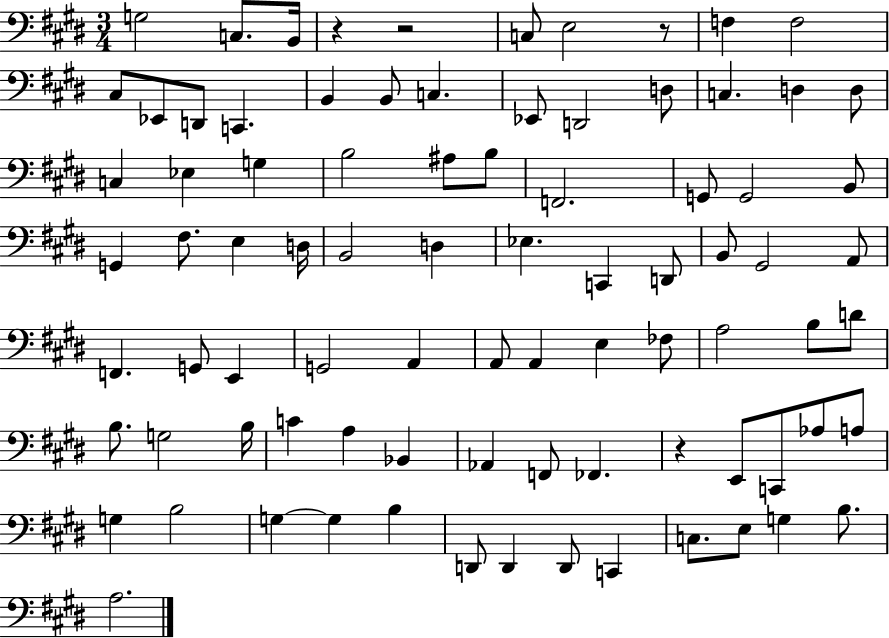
G3/h C3/e. B2/s R/q R/h C3/e E3/h R/e F3/q F3/h C#3/e Eb2/e D2/e C2/q. B2/q B2/e C3/q. Eb2/e D2/h D3/e C3/q. D3/q D3/e C3/q Eb3/q G3/q B3/h A#3/e B3/e F2/h. G2/e G2/h B2/e G2/q F#3/e. E3/q D3/s B2/h D3/q Eb3/q. C2/q D2/e B2/e G#2/h A2/e F2/q. G2/e E2/q G2/h A2/q A2/e A2/q E3/q Fb3/e A3/h B3/e D4/e B3/e. G3/h B3/s C4/q A3/q Bb2/q Ab2/q F2/e Fb2/q. R/q E2/e C2/e Ab3/e A3/e G3/q B3/h G3/q G3/q B3/q D2/e D2/q D2/e C2/q C3/e. E3/e G3/q B3/e. A3/h.